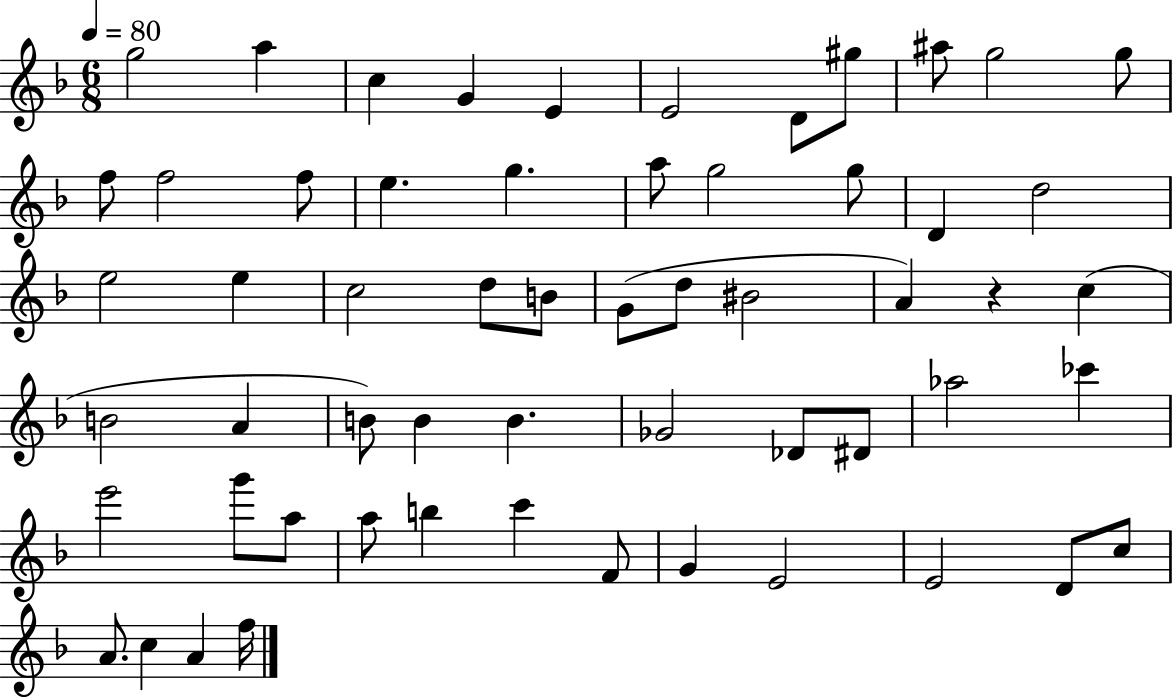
G5/h A5/q C5/q G4/q E4/q E4/h D4/e G#5/e A#5/e G5/h G5/e F5/e F5/h F5/e E5/q. G5/q. A5/e G5/h G5/e D4/q D5/h E5/h E5/q C5/h D5/e B4/e G4/e D5/e B#4/h A4/q R/q C5/q B4/h A4/q B4/e B4/q B4/q. Gb4/h Db4/e D#4/e Ab5/h Cb6/q E6/h G6/e A5/e A5/e B5/q C6/q F4/e G4/q E4/h E4/h D4/e C5/e A4/e. C5/q A4/q F5/s